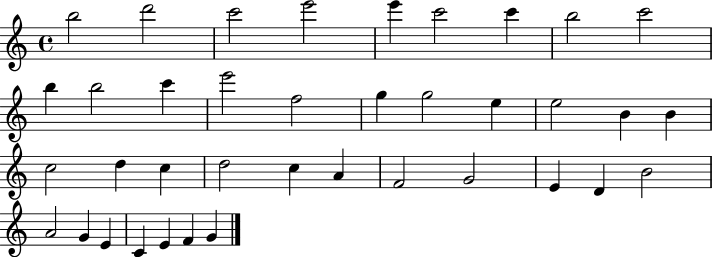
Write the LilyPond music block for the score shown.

{
  \clef treble
  \time 4/4
  \defaultTimeSignature
  \key c \major
  b''2 d'''2 | c'''2 e'''2 | e'''4 c'''2 c'''4 | b''2 c'''2 | \break b''4 b''2 c'''4 | e'''2 f''2 | g''4 g''2 e''4 | e''2 b'4 b'4 | \break c''2 d''4 c''4 | d''2 c''4 a'4 | f'2 g'2 | e'4 d'4 b'2 | \break a'2 g'4 e'4 | c'4 e'4 f'4 g'4 | \bar "|."
}